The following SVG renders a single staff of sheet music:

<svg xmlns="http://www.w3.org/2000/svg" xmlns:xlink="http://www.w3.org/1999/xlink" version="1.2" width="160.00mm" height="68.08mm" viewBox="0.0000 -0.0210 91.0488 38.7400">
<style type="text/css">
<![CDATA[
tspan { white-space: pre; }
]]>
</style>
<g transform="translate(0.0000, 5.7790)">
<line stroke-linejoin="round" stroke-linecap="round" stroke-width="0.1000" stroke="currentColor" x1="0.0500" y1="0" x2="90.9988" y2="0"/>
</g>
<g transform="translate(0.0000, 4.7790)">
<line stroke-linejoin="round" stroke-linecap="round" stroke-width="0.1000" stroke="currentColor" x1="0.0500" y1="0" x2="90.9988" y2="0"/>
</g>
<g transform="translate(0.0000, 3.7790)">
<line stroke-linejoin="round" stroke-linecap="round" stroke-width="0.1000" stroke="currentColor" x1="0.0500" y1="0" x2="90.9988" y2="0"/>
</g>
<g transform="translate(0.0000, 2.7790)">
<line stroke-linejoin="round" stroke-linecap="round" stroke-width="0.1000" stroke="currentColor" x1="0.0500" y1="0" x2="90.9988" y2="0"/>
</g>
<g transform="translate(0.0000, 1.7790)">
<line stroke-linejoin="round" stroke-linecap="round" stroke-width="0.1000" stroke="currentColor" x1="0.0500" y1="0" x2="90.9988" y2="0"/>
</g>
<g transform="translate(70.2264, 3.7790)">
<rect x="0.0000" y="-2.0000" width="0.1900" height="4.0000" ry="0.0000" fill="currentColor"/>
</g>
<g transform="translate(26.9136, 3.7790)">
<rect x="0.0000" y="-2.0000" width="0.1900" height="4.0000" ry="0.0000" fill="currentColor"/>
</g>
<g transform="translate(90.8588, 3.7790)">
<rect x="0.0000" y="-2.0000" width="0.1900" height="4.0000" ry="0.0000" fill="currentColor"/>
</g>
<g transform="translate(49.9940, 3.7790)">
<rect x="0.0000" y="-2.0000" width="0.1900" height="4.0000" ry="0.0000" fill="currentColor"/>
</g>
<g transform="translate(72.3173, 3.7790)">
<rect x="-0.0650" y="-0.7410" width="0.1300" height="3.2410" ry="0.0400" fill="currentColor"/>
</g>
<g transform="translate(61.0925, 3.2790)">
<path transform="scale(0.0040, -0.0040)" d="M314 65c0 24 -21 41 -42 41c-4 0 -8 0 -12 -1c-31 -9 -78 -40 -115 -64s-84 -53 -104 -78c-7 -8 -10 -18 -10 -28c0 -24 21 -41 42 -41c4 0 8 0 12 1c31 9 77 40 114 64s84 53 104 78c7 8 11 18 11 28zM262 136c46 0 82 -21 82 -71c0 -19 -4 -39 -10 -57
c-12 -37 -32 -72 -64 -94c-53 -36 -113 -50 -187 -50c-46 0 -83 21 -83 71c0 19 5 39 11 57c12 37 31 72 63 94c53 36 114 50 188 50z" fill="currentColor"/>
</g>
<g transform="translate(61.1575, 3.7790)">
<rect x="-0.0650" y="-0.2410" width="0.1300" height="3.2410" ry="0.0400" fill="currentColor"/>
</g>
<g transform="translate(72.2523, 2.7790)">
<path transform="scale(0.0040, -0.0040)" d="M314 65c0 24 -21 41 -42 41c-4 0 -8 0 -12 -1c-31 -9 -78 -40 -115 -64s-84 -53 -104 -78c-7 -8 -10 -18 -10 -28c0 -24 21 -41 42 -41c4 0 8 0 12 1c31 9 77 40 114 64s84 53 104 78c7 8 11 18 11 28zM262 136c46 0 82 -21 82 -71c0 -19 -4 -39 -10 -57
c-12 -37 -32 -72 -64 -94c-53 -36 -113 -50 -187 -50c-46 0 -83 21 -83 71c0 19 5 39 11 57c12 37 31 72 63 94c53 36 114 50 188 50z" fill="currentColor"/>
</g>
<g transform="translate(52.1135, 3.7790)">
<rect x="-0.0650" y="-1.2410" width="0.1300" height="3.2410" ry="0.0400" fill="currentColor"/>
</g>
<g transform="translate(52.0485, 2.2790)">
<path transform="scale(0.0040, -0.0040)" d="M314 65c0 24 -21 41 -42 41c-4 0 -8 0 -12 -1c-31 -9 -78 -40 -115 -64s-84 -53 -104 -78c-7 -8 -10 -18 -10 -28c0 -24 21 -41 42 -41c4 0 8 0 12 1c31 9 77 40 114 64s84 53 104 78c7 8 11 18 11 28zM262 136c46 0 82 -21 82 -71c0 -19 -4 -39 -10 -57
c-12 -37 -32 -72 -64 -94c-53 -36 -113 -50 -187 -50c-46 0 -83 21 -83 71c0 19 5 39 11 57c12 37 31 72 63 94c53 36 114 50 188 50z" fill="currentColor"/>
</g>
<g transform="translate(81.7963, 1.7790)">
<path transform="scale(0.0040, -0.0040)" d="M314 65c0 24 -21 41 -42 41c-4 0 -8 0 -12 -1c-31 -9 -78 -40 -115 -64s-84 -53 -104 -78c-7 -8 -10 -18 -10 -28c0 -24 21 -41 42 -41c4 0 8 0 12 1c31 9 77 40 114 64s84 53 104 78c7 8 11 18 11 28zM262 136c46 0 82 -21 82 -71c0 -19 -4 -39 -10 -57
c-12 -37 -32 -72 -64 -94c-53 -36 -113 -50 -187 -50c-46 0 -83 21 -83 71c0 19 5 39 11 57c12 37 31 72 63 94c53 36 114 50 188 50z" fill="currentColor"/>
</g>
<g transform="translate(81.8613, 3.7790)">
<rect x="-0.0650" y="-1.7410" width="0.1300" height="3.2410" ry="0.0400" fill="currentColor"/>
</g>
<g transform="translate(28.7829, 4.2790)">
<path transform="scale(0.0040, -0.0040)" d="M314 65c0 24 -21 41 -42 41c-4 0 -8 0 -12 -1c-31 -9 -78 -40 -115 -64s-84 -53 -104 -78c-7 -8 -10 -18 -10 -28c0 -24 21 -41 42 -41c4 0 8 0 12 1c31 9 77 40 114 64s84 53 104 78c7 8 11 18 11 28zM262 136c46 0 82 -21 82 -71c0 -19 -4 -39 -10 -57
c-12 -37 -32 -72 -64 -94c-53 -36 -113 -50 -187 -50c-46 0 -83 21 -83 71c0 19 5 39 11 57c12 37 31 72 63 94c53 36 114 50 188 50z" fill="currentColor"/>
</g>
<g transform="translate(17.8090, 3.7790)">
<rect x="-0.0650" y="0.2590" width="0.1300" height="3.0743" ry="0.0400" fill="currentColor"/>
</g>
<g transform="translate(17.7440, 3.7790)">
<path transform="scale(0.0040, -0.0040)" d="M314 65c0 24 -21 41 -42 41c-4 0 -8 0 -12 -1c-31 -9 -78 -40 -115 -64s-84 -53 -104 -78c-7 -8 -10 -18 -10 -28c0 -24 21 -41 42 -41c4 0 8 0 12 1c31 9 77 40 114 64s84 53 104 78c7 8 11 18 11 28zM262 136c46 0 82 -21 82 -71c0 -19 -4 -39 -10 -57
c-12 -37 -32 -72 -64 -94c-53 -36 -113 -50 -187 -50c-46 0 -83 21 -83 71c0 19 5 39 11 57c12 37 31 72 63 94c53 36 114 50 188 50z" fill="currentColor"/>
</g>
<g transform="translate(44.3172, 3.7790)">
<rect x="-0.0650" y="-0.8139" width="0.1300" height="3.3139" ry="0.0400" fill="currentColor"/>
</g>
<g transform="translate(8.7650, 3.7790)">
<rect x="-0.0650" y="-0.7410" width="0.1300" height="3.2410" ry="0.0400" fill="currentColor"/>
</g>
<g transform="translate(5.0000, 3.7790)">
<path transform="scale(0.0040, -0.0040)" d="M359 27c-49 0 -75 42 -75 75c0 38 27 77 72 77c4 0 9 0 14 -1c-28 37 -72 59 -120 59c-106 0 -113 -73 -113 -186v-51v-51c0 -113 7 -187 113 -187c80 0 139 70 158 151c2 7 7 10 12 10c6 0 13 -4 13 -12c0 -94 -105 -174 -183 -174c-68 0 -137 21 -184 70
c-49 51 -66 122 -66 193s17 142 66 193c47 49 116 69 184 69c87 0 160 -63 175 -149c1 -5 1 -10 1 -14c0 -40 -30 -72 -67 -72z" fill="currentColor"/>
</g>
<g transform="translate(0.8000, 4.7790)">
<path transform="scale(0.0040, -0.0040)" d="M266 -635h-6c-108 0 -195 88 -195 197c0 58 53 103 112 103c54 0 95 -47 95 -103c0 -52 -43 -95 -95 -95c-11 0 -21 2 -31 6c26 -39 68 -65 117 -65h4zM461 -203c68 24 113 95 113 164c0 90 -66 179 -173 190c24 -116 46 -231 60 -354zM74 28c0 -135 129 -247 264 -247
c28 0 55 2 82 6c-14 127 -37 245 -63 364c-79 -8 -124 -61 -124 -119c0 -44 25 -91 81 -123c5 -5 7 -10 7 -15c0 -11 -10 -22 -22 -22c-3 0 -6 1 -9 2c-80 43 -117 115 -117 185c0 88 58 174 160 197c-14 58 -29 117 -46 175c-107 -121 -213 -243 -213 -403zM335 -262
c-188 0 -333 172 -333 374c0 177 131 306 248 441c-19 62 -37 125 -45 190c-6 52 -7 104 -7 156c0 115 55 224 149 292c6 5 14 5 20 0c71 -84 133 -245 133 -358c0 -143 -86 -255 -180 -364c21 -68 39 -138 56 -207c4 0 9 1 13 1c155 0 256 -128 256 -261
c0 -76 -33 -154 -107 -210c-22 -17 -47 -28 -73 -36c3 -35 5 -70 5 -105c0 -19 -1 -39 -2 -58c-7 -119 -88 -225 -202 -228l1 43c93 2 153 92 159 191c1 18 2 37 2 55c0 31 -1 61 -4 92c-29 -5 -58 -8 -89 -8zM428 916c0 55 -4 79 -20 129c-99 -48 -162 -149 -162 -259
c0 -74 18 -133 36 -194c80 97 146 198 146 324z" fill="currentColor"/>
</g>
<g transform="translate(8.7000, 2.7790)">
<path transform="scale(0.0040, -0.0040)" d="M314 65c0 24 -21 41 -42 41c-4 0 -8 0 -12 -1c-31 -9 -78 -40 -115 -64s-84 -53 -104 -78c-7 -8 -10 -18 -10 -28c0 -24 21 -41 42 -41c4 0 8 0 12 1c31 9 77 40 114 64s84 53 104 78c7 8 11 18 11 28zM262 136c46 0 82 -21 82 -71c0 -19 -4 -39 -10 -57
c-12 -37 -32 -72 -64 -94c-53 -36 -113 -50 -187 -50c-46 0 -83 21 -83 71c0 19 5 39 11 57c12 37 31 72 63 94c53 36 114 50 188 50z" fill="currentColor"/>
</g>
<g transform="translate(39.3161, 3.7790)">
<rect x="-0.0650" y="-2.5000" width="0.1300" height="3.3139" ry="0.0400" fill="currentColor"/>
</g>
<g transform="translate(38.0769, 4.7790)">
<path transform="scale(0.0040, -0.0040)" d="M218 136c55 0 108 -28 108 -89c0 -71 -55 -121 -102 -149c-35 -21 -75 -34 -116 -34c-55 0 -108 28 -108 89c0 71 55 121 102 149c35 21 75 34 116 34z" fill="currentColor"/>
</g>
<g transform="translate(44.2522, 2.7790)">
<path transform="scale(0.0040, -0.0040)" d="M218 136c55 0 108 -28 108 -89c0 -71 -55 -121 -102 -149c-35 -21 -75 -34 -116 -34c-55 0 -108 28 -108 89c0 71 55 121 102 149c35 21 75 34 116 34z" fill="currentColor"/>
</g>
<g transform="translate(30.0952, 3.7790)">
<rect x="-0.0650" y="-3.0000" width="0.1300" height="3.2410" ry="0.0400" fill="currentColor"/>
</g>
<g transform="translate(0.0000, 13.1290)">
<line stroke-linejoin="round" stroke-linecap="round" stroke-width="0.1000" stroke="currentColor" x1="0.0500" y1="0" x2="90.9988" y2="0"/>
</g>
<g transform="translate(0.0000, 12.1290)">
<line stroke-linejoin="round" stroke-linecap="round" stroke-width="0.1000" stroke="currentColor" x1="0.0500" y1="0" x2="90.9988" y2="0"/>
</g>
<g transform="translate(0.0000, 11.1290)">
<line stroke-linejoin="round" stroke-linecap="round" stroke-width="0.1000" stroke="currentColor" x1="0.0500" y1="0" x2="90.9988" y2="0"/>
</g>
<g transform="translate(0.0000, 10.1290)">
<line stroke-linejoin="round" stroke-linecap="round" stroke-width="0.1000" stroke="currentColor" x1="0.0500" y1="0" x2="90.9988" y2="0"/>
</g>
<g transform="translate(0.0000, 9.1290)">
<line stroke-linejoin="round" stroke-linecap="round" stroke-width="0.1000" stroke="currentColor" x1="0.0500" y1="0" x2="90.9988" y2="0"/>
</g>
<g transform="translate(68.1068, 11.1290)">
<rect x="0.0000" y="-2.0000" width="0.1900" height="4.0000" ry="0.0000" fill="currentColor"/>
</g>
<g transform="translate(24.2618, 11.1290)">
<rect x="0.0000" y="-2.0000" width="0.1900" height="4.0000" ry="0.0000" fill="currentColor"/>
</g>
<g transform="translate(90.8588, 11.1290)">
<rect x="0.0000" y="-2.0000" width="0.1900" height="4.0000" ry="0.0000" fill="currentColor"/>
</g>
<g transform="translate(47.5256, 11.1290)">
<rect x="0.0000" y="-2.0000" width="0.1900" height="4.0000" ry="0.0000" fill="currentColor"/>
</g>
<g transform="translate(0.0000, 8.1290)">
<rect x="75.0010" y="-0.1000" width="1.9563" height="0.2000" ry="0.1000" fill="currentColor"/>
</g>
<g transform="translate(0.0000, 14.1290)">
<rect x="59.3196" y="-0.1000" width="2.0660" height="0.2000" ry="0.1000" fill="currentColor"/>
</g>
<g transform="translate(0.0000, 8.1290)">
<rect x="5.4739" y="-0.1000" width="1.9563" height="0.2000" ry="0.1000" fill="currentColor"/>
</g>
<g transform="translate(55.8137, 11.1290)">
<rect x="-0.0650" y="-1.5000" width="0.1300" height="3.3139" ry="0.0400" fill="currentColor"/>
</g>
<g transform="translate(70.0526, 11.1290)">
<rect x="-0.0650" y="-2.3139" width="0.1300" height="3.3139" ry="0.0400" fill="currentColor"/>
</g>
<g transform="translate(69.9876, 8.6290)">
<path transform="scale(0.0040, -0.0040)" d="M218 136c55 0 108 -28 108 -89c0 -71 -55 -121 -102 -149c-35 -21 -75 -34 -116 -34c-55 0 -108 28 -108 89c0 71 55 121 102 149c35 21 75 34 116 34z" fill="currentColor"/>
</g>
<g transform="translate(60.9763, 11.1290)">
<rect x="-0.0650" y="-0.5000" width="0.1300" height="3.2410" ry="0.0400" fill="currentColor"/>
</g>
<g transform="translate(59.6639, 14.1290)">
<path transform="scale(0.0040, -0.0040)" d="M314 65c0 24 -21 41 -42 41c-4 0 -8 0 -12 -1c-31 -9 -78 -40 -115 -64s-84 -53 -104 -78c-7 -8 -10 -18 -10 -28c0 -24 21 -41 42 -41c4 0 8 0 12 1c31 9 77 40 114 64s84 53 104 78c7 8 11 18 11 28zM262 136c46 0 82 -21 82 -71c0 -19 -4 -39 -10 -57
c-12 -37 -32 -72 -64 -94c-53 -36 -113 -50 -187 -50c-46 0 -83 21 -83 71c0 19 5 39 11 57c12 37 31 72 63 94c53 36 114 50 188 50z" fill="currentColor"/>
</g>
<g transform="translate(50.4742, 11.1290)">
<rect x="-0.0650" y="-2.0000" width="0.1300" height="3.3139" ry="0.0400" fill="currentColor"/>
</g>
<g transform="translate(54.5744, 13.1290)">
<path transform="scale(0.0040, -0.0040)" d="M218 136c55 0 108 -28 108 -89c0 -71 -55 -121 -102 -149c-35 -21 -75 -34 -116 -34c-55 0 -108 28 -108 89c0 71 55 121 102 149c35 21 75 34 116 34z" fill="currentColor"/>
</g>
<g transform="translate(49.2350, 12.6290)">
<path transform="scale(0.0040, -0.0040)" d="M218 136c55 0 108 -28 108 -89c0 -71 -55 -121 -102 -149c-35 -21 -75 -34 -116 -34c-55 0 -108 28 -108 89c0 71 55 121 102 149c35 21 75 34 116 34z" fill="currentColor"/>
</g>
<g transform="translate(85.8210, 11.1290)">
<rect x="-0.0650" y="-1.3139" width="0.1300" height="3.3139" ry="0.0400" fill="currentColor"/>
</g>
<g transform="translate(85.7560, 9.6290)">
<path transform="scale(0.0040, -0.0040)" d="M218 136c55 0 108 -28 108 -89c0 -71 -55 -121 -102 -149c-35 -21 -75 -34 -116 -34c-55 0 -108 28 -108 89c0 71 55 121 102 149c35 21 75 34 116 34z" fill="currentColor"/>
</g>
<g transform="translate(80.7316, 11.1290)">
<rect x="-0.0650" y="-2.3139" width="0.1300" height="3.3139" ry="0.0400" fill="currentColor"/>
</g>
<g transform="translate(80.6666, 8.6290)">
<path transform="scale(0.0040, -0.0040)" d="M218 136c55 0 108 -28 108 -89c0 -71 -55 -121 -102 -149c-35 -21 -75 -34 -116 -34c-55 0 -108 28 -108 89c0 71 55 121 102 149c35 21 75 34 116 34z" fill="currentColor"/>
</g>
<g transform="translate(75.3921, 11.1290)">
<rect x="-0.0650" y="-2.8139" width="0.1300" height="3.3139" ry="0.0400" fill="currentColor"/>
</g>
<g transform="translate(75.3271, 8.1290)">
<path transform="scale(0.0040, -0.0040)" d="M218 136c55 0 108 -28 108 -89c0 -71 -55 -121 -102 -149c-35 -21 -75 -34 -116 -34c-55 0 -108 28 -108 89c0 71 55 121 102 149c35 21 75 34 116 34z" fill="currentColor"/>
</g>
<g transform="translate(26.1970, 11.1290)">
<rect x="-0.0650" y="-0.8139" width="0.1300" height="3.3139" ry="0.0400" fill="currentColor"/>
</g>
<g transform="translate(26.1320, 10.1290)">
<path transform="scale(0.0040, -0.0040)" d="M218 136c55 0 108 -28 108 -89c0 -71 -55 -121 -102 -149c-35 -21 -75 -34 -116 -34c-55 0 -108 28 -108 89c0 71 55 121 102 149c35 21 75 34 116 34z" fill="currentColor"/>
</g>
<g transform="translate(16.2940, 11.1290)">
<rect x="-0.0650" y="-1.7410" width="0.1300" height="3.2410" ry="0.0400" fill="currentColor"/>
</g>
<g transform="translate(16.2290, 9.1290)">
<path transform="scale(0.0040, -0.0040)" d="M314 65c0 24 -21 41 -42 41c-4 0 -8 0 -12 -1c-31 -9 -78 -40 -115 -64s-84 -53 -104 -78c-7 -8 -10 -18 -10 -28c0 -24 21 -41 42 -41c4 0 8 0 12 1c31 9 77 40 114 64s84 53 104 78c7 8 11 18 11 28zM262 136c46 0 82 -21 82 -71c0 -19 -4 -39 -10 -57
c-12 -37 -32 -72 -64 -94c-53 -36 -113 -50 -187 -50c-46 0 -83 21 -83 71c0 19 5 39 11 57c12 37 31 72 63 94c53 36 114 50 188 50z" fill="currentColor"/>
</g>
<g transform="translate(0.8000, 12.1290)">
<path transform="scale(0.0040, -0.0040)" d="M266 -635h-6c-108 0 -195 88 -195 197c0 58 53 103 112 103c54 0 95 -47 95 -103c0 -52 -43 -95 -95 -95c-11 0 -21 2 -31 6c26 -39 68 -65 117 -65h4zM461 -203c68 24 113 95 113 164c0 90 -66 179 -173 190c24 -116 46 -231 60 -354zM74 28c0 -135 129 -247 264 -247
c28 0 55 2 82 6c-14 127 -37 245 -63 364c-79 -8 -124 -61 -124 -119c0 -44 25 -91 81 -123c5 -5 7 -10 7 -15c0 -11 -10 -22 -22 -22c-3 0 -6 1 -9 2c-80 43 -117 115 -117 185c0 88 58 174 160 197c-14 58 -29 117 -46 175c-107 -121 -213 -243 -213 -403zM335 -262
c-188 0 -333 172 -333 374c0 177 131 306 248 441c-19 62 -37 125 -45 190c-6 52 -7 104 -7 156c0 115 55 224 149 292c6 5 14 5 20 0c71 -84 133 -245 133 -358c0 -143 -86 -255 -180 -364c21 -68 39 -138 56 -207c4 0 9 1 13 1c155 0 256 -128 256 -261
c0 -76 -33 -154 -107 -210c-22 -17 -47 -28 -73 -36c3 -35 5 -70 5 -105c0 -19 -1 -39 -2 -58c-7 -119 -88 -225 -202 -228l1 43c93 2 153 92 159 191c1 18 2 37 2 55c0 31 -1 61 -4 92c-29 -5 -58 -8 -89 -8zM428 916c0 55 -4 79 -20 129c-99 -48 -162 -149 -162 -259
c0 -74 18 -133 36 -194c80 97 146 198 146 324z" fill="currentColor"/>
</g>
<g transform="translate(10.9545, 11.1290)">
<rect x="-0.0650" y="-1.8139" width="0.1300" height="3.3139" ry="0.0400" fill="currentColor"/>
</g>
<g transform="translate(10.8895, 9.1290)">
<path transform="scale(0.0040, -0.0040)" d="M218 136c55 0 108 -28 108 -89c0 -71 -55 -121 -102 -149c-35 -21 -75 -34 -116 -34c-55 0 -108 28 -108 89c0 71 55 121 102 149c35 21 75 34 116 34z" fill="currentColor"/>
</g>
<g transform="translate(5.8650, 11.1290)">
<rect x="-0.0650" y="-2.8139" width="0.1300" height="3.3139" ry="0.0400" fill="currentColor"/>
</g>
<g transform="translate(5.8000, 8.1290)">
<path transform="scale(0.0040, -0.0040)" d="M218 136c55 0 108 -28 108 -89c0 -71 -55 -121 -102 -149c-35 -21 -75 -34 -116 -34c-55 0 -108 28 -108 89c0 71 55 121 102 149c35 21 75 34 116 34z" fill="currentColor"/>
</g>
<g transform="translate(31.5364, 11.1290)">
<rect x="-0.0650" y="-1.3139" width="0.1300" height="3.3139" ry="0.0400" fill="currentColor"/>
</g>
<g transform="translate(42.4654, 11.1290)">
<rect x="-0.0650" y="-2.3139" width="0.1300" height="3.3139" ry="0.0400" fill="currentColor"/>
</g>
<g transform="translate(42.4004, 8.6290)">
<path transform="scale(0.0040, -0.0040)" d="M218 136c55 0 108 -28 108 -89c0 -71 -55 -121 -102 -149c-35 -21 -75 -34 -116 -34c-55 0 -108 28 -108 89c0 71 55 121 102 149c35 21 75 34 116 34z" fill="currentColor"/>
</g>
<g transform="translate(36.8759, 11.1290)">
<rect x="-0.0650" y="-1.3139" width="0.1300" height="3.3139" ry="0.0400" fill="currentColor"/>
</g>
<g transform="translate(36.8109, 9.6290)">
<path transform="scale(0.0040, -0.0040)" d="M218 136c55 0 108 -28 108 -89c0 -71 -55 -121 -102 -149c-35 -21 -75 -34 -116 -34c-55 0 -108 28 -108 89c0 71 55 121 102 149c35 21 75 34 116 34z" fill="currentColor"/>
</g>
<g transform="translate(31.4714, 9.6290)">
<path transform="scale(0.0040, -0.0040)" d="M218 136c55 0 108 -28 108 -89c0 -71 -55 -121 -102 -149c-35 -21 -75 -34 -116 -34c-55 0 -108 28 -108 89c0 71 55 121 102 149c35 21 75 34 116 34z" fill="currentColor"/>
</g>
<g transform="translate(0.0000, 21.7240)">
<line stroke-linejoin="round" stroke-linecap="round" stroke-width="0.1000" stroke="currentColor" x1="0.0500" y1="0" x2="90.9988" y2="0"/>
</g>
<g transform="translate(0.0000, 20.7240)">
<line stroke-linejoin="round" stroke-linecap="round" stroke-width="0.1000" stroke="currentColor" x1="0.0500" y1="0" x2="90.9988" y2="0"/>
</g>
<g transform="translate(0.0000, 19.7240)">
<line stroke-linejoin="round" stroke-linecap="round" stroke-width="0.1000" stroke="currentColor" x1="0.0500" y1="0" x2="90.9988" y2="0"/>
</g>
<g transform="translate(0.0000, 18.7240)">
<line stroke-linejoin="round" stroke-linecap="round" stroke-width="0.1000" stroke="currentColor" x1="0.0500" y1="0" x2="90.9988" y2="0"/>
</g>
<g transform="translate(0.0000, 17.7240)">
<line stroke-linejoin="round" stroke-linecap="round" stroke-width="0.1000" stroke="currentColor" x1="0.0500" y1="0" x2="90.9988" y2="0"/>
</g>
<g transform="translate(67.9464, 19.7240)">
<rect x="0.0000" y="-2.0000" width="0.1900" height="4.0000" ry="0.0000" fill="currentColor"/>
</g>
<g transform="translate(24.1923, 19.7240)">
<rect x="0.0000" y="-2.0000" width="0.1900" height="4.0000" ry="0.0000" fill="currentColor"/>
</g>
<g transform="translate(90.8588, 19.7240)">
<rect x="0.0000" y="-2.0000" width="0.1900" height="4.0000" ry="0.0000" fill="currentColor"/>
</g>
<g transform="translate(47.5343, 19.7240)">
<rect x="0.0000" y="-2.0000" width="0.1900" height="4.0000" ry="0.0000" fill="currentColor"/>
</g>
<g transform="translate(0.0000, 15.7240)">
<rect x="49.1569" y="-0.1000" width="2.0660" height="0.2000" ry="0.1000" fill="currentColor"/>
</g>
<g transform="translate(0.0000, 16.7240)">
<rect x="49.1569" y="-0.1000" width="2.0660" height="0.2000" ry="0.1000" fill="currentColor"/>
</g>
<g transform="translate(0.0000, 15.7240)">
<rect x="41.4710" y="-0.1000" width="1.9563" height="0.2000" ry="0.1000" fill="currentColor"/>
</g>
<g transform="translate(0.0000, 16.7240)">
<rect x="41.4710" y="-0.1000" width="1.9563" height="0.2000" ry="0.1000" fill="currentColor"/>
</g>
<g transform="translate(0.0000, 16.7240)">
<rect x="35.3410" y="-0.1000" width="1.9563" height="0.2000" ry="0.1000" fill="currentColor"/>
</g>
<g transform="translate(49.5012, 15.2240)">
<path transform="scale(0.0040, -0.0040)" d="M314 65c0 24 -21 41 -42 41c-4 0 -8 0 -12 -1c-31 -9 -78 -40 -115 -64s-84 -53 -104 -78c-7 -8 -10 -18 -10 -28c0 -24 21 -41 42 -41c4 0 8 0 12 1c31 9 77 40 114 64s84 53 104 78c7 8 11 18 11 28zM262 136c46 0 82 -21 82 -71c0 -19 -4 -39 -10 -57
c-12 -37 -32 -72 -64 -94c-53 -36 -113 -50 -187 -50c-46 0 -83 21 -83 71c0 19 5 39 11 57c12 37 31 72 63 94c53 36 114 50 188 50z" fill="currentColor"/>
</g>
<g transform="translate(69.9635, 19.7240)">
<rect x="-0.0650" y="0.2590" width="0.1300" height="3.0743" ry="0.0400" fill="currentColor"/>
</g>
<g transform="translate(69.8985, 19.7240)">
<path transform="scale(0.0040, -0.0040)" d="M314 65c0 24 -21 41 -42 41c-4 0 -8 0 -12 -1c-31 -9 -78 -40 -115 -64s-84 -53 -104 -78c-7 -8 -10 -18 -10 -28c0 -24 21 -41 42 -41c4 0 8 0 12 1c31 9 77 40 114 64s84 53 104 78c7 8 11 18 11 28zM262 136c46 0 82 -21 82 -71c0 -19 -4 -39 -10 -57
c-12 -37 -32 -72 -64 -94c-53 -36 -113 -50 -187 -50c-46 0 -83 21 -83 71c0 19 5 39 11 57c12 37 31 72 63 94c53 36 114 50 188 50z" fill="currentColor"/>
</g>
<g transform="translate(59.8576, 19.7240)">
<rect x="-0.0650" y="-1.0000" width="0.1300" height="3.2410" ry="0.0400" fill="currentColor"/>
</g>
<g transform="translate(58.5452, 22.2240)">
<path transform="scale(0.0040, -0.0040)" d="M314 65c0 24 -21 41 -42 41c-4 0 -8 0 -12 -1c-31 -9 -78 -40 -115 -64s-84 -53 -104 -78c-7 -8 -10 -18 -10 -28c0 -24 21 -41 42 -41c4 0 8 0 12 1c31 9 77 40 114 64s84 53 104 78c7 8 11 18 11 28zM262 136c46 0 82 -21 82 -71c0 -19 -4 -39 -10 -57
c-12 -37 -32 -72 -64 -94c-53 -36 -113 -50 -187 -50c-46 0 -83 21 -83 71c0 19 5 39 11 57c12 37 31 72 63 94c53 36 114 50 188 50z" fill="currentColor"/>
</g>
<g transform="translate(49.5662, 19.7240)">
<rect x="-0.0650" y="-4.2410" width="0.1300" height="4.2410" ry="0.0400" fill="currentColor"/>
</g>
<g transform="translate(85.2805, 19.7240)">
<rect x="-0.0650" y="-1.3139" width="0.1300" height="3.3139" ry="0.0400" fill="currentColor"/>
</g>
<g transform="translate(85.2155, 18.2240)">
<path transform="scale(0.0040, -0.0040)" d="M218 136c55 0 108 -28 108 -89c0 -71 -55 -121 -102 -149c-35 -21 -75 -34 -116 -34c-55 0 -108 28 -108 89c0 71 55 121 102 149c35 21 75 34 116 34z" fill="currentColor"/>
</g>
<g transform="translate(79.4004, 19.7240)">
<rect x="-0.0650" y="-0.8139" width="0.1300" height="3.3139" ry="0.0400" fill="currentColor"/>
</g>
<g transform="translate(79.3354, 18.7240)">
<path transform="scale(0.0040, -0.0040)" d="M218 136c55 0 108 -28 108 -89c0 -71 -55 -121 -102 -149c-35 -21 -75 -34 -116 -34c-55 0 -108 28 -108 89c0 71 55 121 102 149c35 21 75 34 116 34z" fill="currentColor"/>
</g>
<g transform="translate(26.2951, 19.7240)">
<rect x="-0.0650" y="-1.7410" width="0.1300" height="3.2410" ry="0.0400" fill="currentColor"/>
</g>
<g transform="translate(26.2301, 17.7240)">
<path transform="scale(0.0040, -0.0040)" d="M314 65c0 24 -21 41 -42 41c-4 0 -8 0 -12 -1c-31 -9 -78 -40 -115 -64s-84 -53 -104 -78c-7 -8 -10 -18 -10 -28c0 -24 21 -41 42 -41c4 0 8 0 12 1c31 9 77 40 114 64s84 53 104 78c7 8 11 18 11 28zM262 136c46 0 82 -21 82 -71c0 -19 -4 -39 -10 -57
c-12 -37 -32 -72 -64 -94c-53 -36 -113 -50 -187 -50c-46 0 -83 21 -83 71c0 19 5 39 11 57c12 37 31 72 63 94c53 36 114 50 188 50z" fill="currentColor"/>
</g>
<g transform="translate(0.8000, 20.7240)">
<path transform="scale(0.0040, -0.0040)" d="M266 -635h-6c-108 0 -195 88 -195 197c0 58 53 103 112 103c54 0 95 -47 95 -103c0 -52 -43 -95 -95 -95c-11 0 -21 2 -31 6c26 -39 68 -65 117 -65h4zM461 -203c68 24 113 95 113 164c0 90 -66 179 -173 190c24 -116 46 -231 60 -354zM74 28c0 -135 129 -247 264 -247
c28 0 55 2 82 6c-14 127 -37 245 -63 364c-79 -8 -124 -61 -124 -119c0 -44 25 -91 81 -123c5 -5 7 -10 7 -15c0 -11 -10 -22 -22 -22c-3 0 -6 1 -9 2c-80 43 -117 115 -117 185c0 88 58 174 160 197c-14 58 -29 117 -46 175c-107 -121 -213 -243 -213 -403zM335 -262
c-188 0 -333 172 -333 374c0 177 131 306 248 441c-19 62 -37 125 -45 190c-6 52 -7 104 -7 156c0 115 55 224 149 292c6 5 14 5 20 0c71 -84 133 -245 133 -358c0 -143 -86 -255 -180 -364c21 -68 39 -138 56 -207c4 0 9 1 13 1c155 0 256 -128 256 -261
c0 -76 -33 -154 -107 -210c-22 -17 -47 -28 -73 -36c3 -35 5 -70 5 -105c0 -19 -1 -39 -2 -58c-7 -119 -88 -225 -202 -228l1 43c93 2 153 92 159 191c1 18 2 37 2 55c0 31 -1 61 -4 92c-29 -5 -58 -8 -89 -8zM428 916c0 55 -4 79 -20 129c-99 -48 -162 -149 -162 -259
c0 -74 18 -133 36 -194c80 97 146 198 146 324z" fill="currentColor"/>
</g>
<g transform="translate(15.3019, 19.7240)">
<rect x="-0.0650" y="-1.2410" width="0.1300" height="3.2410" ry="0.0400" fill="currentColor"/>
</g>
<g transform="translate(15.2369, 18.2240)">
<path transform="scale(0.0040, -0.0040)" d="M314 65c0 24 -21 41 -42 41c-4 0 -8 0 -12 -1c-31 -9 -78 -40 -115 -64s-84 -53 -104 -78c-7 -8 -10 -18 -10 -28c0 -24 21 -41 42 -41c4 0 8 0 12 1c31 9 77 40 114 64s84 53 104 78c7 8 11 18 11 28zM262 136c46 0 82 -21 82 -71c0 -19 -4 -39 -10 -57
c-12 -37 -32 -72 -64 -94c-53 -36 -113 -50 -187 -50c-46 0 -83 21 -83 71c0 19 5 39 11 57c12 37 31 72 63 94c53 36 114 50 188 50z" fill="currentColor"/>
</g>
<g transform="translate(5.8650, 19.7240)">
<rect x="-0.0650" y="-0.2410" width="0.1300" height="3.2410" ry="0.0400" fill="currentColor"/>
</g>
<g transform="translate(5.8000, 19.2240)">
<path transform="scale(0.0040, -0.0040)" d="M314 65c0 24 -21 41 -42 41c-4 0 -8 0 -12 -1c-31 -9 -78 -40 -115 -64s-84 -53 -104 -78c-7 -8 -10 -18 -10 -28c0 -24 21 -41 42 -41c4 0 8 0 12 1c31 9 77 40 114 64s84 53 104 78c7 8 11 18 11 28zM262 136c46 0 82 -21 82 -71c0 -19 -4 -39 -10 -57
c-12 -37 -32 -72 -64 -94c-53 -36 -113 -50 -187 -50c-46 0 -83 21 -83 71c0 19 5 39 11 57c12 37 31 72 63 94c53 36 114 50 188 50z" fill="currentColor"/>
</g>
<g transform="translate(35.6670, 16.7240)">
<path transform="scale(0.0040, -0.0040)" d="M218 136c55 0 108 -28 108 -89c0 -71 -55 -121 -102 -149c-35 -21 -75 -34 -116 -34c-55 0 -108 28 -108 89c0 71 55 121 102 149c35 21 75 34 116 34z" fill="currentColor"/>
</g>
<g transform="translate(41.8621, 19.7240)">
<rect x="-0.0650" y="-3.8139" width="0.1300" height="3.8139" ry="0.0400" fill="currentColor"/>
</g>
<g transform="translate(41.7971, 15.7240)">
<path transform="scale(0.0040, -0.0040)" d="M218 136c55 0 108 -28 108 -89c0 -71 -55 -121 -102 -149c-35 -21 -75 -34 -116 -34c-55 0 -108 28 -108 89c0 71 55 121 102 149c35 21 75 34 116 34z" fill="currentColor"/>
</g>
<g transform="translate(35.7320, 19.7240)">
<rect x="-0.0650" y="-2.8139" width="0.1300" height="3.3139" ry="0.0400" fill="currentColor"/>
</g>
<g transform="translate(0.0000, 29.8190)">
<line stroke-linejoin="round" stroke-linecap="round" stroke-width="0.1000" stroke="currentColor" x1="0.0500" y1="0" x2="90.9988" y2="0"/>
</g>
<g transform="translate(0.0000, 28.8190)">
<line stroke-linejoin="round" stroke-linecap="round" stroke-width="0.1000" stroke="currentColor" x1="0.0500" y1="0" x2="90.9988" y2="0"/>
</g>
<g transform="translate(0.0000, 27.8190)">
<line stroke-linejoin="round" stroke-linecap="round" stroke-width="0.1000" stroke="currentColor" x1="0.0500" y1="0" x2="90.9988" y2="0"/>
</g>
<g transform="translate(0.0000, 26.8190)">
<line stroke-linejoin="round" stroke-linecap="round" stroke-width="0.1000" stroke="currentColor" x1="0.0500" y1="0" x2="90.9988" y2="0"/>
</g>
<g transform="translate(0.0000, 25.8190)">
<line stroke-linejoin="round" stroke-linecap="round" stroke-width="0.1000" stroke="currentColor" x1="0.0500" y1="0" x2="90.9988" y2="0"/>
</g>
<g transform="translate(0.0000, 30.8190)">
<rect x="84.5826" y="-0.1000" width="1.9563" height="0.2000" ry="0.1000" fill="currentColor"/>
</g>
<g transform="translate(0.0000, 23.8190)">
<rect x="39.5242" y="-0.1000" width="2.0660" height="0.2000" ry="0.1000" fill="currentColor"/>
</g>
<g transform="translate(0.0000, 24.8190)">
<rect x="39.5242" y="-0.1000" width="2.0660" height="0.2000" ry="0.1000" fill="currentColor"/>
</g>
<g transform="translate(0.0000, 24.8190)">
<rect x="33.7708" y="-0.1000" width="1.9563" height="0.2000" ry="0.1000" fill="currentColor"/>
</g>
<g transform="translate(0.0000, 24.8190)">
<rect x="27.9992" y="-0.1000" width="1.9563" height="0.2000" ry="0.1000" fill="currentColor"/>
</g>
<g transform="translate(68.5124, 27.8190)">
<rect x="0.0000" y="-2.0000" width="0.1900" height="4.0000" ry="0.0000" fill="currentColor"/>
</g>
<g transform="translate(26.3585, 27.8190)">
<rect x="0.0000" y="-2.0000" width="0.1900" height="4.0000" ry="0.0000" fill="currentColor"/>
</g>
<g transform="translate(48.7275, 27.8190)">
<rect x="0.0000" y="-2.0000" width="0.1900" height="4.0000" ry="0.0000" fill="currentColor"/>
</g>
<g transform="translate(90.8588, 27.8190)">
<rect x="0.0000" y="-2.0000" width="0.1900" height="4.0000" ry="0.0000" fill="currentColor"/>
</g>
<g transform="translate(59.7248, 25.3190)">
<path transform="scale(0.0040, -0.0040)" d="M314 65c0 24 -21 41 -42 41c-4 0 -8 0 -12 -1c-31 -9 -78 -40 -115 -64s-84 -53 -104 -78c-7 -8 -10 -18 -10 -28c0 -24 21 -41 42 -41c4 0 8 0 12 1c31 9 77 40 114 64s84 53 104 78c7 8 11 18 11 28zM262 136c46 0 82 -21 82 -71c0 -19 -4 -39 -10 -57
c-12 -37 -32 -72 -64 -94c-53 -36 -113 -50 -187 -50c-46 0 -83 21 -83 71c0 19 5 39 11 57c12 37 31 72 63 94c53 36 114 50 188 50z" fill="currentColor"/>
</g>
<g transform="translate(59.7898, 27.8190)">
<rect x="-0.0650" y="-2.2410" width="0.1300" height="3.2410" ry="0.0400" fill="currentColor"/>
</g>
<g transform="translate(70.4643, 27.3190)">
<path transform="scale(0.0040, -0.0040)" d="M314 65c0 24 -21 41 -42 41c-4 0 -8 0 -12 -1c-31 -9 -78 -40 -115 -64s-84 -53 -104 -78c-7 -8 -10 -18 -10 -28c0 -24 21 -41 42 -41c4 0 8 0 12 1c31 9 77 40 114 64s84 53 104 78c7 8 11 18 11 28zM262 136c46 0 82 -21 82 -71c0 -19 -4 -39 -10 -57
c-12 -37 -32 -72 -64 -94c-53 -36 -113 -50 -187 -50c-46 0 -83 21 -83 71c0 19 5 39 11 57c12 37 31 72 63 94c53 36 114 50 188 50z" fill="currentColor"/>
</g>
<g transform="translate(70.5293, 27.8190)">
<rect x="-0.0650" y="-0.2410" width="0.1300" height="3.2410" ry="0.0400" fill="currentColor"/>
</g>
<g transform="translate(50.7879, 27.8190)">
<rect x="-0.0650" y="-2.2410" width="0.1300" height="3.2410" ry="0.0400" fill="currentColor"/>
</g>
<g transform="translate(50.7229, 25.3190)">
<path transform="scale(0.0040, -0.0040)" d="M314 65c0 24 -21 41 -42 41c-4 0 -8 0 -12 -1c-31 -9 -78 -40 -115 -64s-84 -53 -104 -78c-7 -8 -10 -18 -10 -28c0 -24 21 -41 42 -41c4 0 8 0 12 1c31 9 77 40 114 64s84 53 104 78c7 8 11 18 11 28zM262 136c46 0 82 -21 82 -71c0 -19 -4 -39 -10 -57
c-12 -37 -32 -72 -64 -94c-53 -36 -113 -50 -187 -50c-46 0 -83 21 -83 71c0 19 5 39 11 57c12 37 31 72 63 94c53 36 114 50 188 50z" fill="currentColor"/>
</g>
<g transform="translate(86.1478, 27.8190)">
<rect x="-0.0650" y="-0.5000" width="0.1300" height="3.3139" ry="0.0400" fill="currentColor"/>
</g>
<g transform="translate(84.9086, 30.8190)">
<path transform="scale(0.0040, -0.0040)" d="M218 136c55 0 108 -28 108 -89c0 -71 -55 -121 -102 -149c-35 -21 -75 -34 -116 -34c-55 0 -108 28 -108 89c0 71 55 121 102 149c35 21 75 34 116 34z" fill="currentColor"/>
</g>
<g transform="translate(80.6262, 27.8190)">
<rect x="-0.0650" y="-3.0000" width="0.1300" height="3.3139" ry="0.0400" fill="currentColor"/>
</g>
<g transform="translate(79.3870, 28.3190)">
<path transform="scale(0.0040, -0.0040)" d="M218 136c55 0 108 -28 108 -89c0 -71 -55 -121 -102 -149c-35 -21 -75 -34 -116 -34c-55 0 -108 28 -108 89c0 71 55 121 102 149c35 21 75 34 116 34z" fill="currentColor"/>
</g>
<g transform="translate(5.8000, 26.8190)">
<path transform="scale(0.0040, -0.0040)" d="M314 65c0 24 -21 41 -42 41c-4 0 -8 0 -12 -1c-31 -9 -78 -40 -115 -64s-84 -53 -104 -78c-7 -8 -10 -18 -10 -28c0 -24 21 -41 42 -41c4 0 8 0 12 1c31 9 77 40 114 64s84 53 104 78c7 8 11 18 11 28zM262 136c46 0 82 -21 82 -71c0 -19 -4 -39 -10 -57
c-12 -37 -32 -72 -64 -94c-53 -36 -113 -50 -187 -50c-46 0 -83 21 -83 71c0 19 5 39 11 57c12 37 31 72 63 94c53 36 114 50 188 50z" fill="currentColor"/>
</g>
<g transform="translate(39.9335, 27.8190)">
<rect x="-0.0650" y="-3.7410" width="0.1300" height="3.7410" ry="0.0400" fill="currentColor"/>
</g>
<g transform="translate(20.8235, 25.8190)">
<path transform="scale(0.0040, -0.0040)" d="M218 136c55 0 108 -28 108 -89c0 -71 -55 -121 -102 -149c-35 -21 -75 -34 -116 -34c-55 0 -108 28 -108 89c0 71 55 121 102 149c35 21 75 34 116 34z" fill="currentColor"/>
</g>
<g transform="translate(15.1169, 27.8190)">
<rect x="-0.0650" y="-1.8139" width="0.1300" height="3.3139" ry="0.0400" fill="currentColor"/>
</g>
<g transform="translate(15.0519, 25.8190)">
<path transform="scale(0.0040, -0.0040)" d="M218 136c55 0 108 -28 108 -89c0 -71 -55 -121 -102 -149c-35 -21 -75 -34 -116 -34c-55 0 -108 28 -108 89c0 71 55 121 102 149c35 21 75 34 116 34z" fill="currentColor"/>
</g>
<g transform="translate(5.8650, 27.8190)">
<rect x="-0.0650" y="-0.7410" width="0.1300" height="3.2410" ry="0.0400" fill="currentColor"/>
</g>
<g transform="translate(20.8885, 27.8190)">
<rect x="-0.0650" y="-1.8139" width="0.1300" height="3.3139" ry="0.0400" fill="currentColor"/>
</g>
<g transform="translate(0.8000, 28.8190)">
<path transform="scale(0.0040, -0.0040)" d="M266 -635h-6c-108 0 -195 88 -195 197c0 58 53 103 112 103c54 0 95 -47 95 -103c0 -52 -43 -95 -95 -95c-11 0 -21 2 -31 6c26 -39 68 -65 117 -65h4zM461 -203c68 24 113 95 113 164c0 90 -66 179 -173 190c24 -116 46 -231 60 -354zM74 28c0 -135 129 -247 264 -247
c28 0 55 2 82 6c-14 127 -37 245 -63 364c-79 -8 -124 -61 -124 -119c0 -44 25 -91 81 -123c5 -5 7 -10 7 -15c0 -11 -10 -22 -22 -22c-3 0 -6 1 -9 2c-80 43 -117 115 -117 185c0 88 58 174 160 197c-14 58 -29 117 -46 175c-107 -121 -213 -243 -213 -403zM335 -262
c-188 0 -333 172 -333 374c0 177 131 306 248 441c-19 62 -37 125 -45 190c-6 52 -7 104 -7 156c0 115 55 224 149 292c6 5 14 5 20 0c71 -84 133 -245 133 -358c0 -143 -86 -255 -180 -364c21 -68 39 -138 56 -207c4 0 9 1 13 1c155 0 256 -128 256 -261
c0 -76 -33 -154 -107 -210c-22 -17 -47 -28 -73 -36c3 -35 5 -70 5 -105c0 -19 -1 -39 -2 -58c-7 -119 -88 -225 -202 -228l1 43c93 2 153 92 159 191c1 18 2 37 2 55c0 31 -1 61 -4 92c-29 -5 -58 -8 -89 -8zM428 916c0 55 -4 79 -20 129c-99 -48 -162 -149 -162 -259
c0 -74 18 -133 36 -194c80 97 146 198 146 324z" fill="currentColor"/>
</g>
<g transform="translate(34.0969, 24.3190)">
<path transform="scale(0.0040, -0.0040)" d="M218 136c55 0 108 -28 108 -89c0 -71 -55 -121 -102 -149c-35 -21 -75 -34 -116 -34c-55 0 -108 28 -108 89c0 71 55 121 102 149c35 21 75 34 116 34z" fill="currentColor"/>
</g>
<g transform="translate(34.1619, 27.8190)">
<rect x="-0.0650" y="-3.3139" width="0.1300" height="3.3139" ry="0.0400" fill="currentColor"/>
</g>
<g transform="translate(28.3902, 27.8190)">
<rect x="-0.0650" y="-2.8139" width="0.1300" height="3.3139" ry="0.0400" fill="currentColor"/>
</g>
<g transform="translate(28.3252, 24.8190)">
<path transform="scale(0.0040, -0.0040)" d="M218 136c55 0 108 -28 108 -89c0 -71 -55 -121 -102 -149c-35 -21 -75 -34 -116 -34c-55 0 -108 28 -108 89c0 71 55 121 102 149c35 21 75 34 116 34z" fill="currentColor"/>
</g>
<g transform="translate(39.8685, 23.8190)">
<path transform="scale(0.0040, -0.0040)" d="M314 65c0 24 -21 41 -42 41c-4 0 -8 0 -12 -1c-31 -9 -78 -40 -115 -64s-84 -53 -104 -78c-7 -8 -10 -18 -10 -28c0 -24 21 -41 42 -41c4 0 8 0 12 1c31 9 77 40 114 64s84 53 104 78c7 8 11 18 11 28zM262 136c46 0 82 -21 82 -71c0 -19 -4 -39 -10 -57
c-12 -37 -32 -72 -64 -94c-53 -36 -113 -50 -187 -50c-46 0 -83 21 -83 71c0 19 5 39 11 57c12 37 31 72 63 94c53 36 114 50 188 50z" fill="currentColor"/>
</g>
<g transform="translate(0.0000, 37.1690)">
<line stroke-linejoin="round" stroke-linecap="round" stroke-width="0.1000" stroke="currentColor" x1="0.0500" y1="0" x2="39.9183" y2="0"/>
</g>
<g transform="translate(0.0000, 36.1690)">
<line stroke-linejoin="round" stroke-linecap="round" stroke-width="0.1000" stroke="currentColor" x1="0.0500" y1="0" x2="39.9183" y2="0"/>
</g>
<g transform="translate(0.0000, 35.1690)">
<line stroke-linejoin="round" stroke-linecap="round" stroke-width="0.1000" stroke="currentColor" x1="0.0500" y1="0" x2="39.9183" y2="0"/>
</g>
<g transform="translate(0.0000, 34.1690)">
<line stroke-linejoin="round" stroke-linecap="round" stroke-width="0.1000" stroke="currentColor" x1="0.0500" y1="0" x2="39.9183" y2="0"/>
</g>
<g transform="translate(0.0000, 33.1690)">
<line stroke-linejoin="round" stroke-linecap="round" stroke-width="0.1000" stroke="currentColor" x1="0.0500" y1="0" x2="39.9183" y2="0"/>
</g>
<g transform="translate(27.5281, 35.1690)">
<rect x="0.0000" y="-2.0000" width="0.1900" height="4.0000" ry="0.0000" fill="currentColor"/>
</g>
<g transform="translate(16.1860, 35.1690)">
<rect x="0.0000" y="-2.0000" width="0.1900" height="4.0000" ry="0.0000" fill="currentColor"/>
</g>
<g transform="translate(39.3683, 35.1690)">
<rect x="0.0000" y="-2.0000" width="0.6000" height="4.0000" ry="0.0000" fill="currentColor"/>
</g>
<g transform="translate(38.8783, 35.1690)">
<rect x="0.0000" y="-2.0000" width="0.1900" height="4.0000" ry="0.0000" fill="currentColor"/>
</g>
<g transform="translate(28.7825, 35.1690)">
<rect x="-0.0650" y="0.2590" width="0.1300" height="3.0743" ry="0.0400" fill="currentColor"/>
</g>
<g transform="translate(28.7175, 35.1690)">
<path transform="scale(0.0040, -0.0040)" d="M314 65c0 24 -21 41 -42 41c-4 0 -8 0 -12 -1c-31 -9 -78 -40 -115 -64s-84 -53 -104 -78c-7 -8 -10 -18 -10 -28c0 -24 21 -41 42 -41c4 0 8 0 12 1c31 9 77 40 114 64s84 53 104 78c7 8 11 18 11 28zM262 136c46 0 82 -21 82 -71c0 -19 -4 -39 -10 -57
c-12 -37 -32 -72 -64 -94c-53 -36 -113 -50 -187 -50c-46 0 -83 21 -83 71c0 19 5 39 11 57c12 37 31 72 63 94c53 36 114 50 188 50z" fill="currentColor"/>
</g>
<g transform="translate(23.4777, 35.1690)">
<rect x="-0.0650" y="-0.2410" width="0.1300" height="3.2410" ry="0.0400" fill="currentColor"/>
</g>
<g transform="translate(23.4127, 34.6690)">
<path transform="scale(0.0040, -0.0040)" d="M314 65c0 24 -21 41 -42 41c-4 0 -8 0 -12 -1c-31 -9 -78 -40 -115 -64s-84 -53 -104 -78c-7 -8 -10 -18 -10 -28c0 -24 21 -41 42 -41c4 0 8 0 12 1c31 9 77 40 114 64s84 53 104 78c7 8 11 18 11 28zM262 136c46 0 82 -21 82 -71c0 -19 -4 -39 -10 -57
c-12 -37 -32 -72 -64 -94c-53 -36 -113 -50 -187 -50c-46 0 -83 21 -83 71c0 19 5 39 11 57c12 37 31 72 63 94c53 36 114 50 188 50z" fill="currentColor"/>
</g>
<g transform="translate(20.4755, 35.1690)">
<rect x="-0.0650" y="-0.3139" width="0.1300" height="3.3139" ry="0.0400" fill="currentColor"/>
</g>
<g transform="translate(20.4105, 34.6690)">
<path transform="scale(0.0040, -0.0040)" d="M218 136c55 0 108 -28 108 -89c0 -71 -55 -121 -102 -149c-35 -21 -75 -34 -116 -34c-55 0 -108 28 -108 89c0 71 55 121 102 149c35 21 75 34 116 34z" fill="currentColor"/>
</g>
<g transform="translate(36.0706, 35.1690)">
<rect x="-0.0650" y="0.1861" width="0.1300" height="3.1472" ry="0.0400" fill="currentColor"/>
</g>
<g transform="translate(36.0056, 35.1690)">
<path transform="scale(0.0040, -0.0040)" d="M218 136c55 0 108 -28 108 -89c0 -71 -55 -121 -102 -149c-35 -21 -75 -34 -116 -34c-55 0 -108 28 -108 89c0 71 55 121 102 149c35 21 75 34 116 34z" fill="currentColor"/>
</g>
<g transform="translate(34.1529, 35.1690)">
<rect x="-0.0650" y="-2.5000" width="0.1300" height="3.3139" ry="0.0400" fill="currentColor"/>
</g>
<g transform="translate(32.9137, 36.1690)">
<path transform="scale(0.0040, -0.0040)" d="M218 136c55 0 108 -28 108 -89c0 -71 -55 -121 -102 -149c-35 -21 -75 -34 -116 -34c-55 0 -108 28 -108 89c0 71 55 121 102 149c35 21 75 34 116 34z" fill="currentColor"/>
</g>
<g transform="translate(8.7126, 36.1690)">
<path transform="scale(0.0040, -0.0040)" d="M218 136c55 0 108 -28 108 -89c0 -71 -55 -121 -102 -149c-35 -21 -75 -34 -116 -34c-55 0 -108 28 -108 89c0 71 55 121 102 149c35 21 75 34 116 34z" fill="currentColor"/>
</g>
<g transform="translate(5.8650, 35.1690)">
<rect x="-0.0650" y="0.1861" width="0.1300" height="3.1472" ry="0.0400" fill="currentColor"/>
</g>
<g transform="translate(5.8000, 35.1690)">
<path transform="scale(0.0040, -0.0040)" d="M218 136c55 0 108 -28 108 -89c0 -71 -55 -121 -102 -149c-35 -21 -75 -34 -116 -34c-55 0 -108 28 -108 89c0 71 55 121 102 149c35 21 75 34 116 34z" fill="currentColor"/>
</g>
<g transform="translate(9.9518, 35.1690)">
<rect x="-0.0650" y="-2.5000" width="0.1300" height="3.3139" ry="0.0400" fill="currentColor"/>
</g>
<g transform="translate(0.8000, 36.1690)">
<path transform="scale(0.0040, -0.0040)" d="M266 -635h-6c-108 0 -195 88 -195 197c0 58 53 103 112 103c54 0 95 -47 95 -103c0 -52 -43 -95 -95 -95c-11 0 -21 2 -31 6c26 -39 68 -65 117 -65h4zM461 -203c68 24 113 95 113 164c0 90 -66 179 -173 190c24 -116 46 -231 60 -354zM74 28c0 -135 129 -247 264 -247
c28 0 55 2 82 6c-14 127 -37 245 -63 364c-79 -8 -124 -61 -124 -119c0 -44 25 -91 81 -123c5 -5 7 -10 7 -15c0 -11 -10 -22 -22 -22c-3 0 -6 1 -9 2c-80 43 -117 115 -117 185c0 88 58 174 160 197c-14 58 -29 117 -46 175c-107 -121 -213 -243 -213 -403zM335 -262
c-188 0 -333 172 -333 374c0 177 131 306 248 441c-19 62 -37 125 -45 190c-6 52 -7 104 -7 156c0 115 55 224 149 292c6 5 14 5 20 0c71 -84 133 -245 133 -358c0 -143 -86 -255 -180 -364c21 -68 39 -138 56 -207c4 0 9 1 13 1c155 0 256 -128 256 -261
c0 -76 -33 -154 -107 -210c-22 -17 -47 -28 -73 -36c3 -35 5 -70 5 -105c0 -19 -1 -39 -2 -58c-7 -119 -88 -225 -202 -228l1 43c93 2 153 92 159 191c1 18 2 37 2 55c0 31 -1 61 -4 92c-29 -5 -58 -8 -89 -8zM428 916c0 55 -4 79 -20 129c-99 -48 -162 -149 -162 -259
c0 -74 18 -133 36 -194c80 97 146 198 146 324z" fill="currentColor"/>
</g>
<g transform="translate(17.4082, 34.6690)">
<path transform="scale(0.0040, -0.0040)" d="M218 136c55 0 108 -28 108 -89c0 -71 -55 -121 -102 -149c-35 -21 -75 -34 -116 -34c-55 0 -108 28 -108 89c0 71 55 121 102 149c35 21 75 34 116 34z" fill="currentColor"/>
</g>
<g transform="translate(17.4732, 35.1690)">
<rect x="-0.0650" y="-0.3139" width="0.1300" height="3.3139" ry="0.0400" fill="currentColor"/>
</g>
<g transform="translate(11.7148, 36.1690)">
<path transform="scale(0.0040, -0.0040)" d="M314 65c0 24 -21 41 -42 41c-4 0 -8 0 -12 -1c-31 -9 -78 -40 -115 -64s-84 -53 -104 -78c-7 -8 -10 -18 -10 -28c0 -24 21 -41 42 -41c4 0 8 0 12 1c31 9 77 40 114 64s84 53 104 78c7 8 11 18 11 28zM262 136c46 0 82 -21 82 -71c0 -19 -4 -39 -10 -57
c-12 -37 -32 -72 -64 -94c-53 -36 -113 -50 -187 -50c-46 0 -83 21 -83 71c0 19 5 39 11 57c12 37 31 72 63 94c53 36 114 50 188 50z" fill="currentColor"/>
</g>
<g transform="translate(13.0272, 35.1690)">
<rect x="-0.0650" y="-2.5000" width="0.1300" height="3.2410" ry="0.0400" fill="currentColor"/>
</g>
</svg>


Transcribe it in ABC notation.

X:1
T:
M:C
L:1/8
K:C
d4 B4 | A4 G2 d2 | e4 c4 | d4 f4 |
a2 f2 f4 | d2 e2 e2 g2 | F2 E2 C4 | g2 a2 g2 e2 |
c4 e4 | f4 a2 c'2 | d'4 D4 | B4 d2 e2 |
d4 f2 f2 | a2 b2 c'4 | g4 g4 | c4 A2 C2 |
B2 G2 G4 | c2 c2 c4 | B4 G2 B2 |]